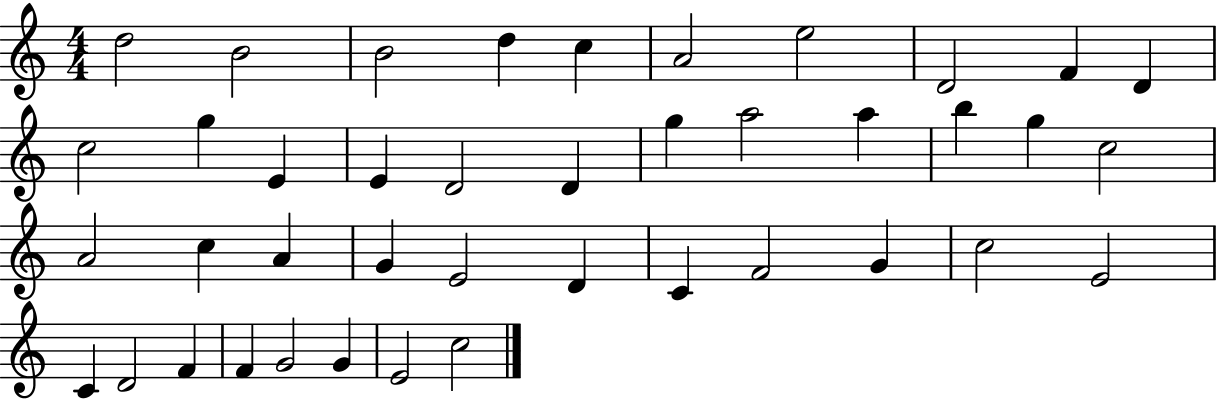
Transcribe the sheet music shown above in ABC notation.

X:1
T:
M:4/4
L:1/8
K:C
d4 B4 | B4 d2 c2 | A4 e4 | D4 F2 D2 |
c4 g2 E2 | E2 D4 D2 | g2 a4 a2 | b2 g2 c4 |
A4 c2 A2 | G2 E4 D2 | C2 F4 G2 | c4 E4 |
C2 D4 F2 | F2 G4 G2 | E4 c4 |]